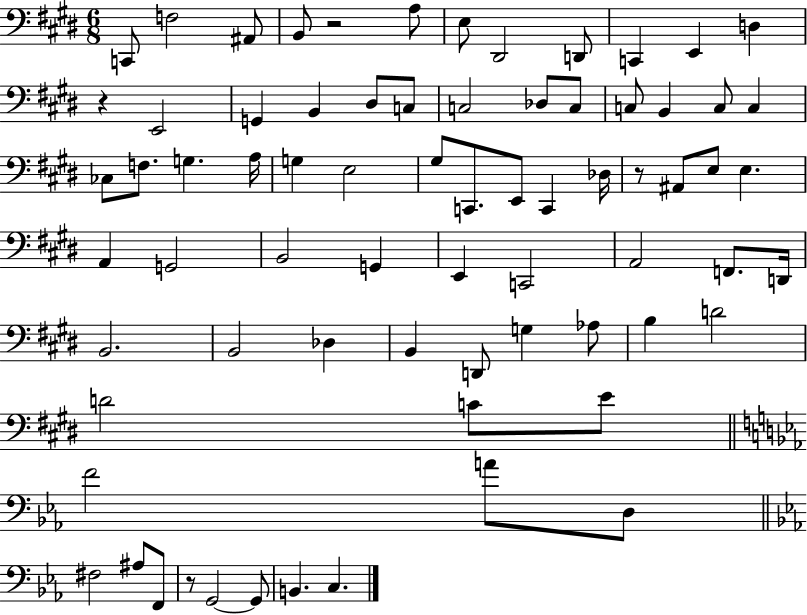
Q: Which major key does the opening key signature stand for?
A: E major